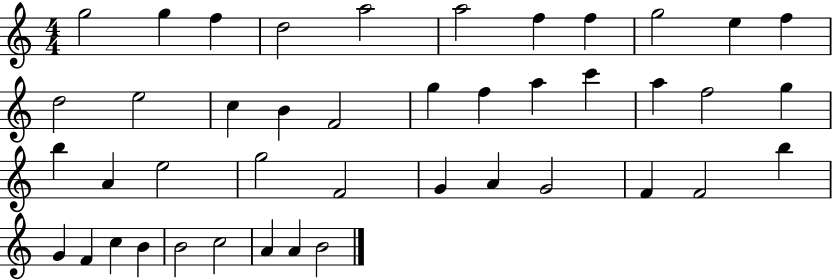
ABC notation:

X:1
T:
M:4/4
L:1/8
K:C
g4 g2 f2 | d4 a4 | a4 f2 f2 | g4 e2 f2 |
d4 e4 | c2 B2 F4 | g2 f2 a2 c'2 | a2 f4 g2 |
b2 A2 e4 | g4 F4 | G2 A2 G4 | F2 F4 b2 |
G2 F2 c2 B2 | B4 c4 | A2 A2 B4 |]